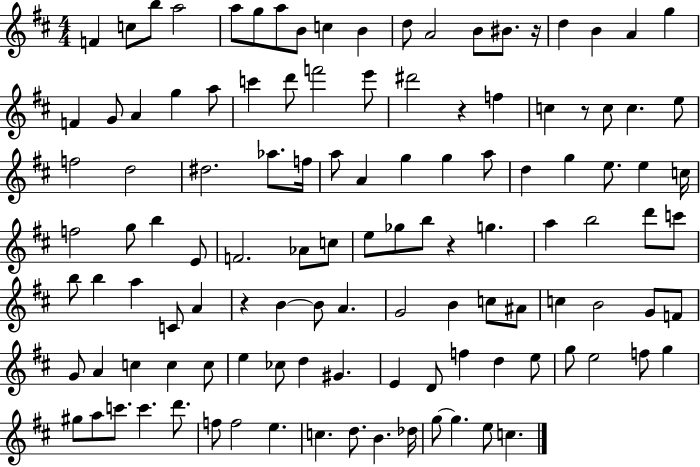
{
  \clef treble
  \numericTimeSignature
  \time 4/4
  \key d \major
  f'4 c''8 b''8 a''2 | a''8 g''8 a''8 b'8 c''4 b'4 | d''8 a'2 b'8 bis'8. r16 | d''4 b'4 a'4 g''4 | \break f'4 g'8 a'4 g''4 a''8 | c'''4 d'''8 f'''2 e'''8 | dis'''2 r4 f''4 | c''4 r8 c''8 c''4. e''8 | \break f''2 d''2 | dis''2. aes''8. f''16 | a''8 a'4 g''4 g''4 a''8 | d''4 g''4 e''8. e''4 c''16 | \break f''2 g''8 b''4 e'8 | f'2. aes'8 c''8 | e''8 ges''8 b''8 r4 g''4. | a''4 b''2 d'''8 c'''8 | \break b''8 b''4 a''4 c'8 a'4 | r4 b'4~ b'8 a'4. | g'2 b'4 c''8 ais'8 | c''4 b'2 g'8 f'8 | \break g'8 a'4 c''4 c''4 c''8 | e''4 ces''8 d''4 gis'4. | e'4 d'8 f''4 d''4 e''8 | g''8 e''2 f''8 g''4 | \break gis''8 a''8 c'''8. c'''4. d'''8. | f''8 f''2 e''4. | c''4. d''8. b'4. des''16 | g''8~ g''4. e''8 c''4. | \break \bar "|."
}